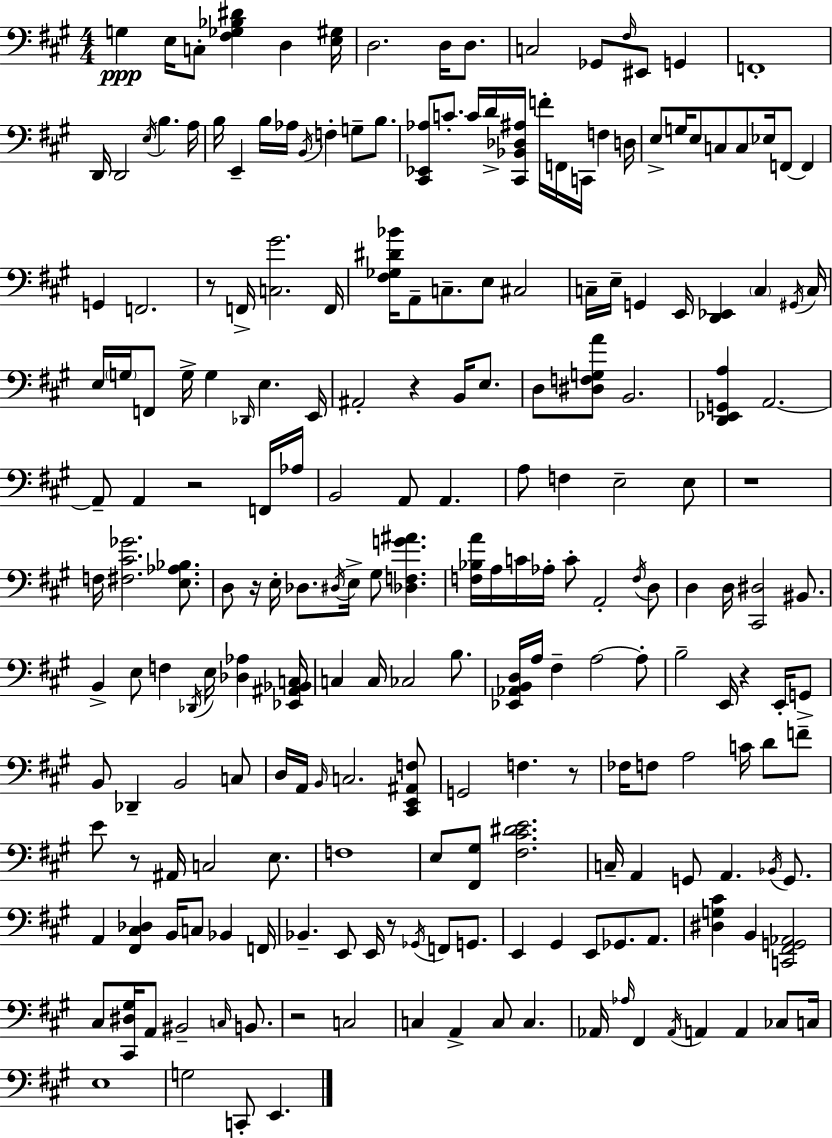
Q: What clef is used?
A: bass